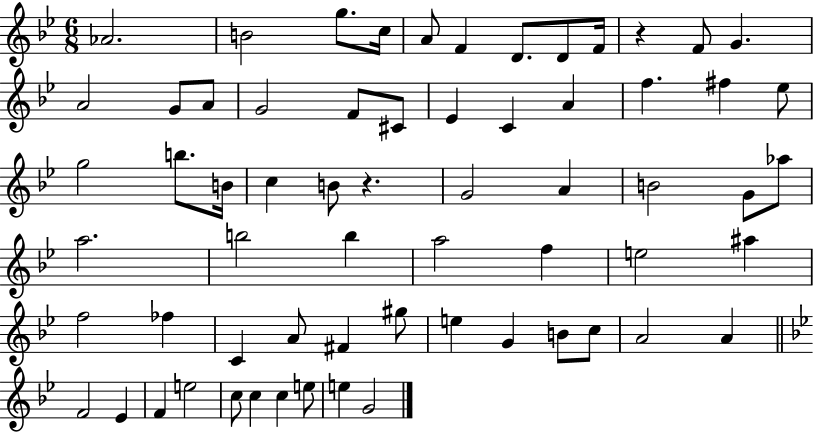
{
  \clef treble
  \numericTimeSignature
  \time 6/8
  \key bes \major
  aes'2. | b'2 g''8. c''16 | a'8 f'4 d'8. d'8 f'16 | r4 f'8 g'4. | \break a'2 g'8 a'8 | g'2 f'8 cis'8 | ees'4 c'4 a'4 | f''4. fis''4 ees''8 | \break g''2 b''8. b'16 | c''4 b'8 r4. | g'2 a'4 | b'2 g'8 aes''8 | \break a''2. | b''2 b''4 | a''2 f''4 | e''2 ais''4 | \break f''2 fes''4 | c'4 a'8 fis'4 gis''8 | e''4 g'4 b'8 c''8 | a'2 a'4 | \break \bar "||" \break \key bes \major f'2 ees'4 | f'4 e''2 | c''8 c''4 c''4 e''8 | e''4 g'2 | \break \bar "|."
}